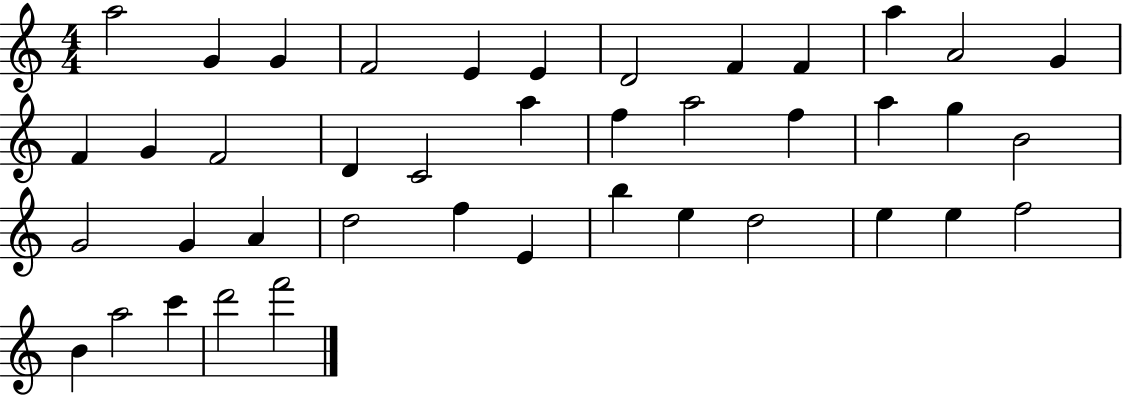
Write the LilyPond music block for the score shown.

{
  \clef treble
  \numericTimeSignature
  \time 4/4
  \key c \major
  a''2 g'4 g'4 | f'2 e'4 e'4 | d'2 f'4 f'4 | a''4 a'2 g'4 | \break f'4 g'4 f'2 | d'4 c'2 a''4 | f''4 a''2 f''4 | a''4 g''4 b'2 | \break g'2 g'4 a'4 | d''2 f''4 e'4 | b''4 e''4 d''2 | e''4 e''4 f''2 | \break b'4 a''2 c'''4 | d'''2 f'''2 | \bar "|."
}